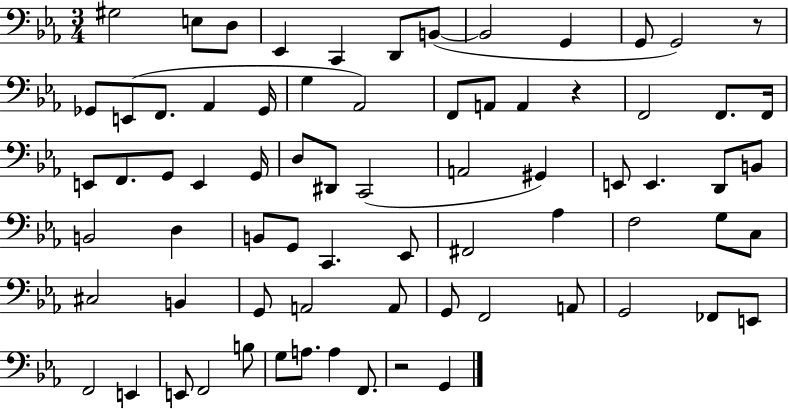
G#3/h E3/e D3/e Eb2/q C2/q D2/e B2/e B2/h G2/q G2/e G2/h R/e Gb2/e E2/e F2/e. Ab2/q Gb2/s G3/q Ab2/h F2/e A2/e A2/q R/q F2/h F2/e. F2/s E2/e F2/e. G2/e E2/q G2/s D3/e D#2/e C2/h A2/h G#2/q E2/e E2/q. D2/e B2/e B2/h D3/q B2/e G2/e C2/q. Eb2/e F#2/h Ab3/q F3/h G3/e C3/e C#3/h B2/q G2/e A2/h A2/e G2/e F2/h A2/e G2/h Fb2/e E2/e F2/h E2/q E2/e F2/h B3/e G3/e A3/e. A3/q F2/e. R/h G2/q